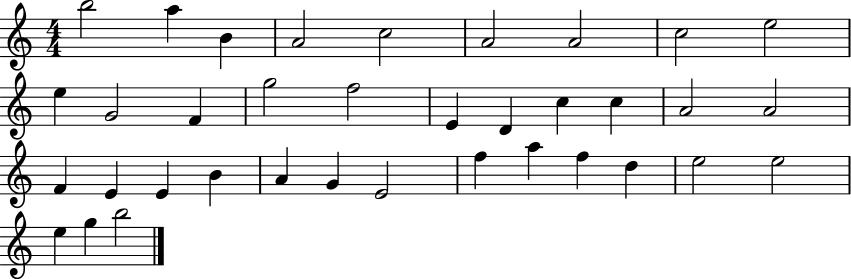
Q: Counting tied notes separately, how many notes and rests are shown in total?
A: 36